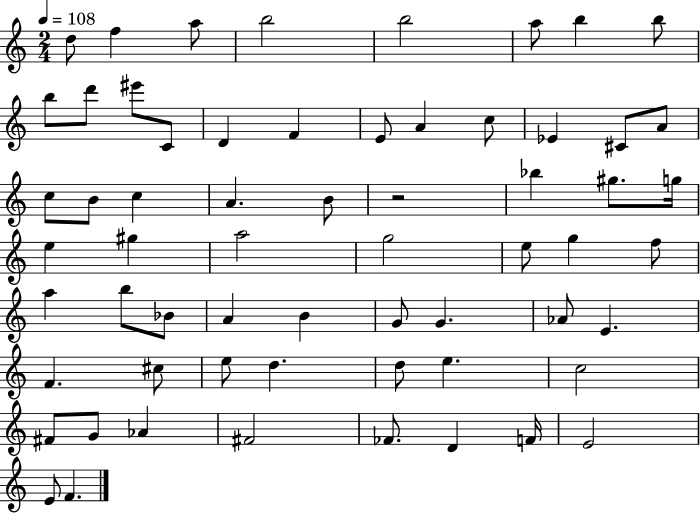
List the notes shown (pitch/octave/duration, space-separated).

D5/e F5/q A5/e B5/h B5/h A5/e B5/q B5/e B5/e D6/e E#6/e C4/e D4/q F4/q E4/e A4/q C5/e Eb4/q C#4/e A4/e C5/e B4/e C5/q A4/q. B4/e R/h Bb5/q G#5/e. G5/s E5/q G#5/q A5/h G5/h E5/e G5/q F5/e A5/q B5/e Bb4/e A4/q B4/q G4/e G4/q. Ab4/e E4/q. F4/q. C#5/e E5/e D5/q. D5/e E5/q. C5/h F#4/e G4/e Ab4/q F#4/h Fb4/e. D4/q F4/s E4/h E4/e F4/q.